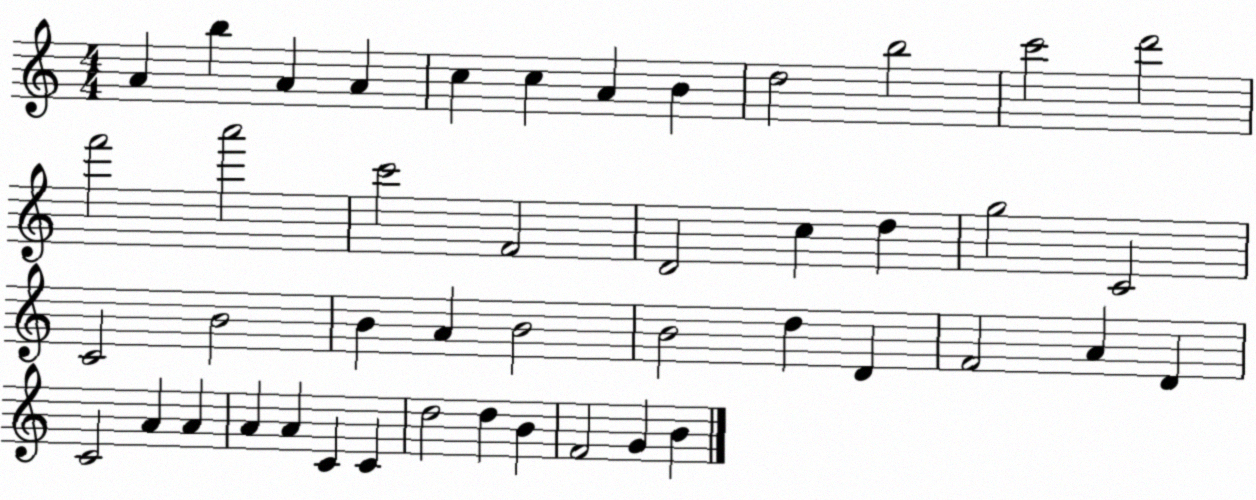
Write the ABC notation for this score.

X:1
T:
M:4/4
L:1/8
K:C
A2 b2 A2 A2 | c2 c2 A2 B2 | d4 b4 | c'4 d'4 |
f'4 a'4 | c'4 F4 | D4 c2 d2 | g4 C4 |
C4 B4 | B2 A2 B4 | B4 d2 D2 | F4 A2 D2 |
C4 A2 A2 | A2 A2 C2 C2 | d4 d2 B2 | F4 G2 B2 |]